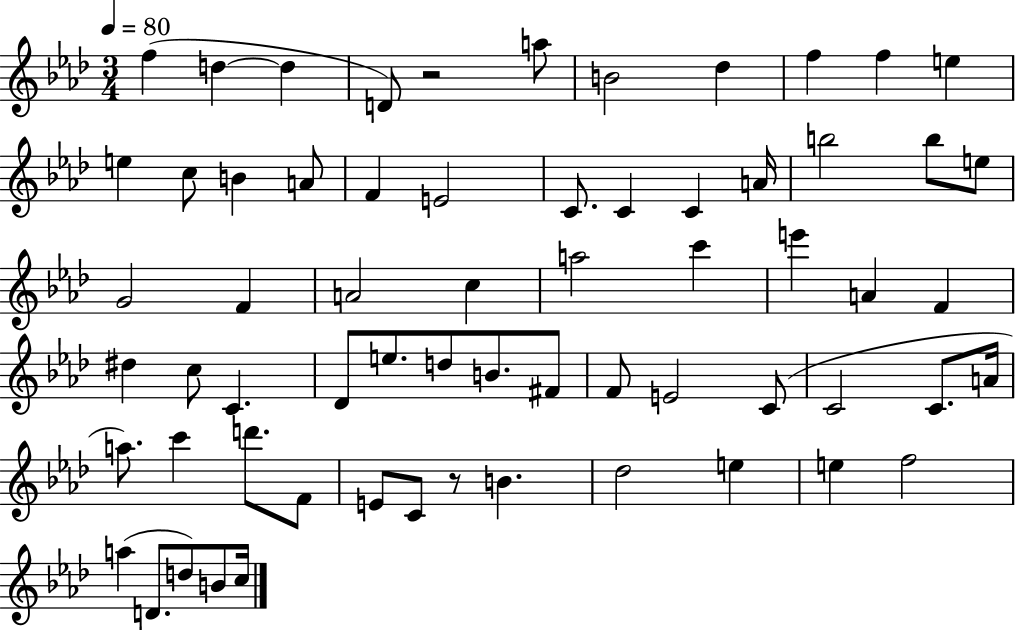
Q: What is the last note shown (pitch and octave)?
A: C5